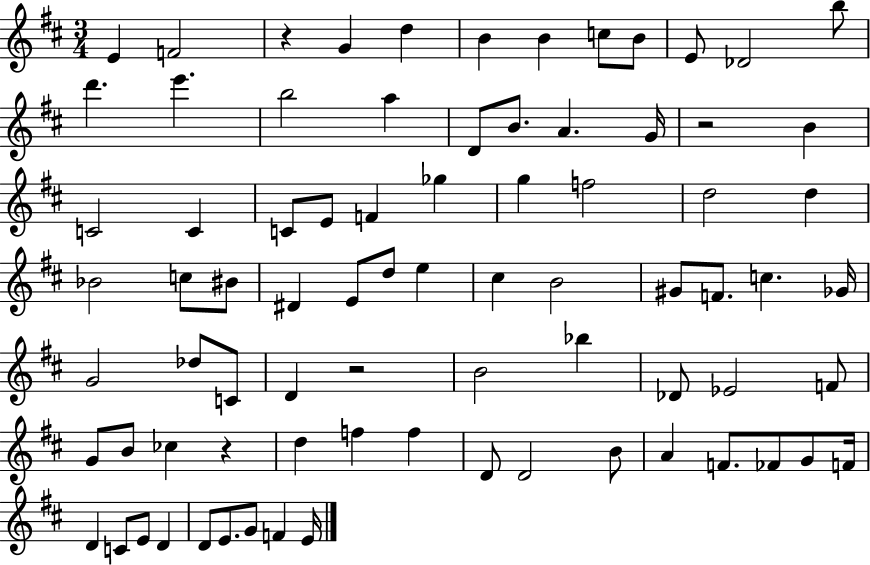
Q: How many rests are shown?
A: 4